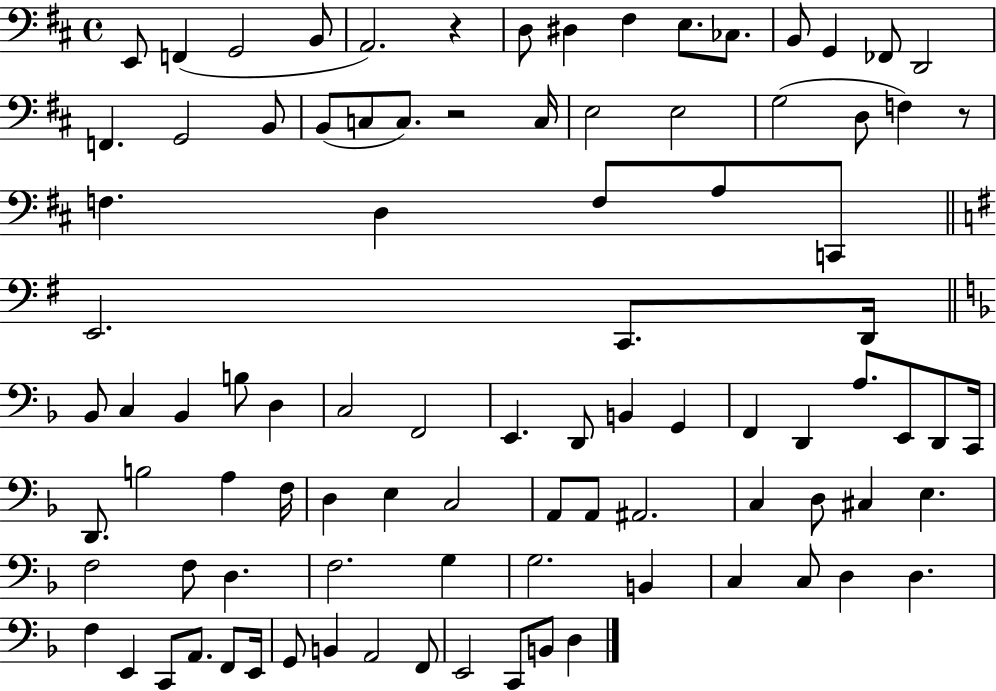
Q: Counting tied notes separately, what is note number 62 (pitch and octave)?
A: C3